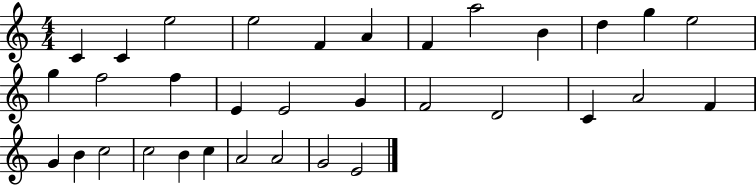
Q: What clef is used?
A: treble